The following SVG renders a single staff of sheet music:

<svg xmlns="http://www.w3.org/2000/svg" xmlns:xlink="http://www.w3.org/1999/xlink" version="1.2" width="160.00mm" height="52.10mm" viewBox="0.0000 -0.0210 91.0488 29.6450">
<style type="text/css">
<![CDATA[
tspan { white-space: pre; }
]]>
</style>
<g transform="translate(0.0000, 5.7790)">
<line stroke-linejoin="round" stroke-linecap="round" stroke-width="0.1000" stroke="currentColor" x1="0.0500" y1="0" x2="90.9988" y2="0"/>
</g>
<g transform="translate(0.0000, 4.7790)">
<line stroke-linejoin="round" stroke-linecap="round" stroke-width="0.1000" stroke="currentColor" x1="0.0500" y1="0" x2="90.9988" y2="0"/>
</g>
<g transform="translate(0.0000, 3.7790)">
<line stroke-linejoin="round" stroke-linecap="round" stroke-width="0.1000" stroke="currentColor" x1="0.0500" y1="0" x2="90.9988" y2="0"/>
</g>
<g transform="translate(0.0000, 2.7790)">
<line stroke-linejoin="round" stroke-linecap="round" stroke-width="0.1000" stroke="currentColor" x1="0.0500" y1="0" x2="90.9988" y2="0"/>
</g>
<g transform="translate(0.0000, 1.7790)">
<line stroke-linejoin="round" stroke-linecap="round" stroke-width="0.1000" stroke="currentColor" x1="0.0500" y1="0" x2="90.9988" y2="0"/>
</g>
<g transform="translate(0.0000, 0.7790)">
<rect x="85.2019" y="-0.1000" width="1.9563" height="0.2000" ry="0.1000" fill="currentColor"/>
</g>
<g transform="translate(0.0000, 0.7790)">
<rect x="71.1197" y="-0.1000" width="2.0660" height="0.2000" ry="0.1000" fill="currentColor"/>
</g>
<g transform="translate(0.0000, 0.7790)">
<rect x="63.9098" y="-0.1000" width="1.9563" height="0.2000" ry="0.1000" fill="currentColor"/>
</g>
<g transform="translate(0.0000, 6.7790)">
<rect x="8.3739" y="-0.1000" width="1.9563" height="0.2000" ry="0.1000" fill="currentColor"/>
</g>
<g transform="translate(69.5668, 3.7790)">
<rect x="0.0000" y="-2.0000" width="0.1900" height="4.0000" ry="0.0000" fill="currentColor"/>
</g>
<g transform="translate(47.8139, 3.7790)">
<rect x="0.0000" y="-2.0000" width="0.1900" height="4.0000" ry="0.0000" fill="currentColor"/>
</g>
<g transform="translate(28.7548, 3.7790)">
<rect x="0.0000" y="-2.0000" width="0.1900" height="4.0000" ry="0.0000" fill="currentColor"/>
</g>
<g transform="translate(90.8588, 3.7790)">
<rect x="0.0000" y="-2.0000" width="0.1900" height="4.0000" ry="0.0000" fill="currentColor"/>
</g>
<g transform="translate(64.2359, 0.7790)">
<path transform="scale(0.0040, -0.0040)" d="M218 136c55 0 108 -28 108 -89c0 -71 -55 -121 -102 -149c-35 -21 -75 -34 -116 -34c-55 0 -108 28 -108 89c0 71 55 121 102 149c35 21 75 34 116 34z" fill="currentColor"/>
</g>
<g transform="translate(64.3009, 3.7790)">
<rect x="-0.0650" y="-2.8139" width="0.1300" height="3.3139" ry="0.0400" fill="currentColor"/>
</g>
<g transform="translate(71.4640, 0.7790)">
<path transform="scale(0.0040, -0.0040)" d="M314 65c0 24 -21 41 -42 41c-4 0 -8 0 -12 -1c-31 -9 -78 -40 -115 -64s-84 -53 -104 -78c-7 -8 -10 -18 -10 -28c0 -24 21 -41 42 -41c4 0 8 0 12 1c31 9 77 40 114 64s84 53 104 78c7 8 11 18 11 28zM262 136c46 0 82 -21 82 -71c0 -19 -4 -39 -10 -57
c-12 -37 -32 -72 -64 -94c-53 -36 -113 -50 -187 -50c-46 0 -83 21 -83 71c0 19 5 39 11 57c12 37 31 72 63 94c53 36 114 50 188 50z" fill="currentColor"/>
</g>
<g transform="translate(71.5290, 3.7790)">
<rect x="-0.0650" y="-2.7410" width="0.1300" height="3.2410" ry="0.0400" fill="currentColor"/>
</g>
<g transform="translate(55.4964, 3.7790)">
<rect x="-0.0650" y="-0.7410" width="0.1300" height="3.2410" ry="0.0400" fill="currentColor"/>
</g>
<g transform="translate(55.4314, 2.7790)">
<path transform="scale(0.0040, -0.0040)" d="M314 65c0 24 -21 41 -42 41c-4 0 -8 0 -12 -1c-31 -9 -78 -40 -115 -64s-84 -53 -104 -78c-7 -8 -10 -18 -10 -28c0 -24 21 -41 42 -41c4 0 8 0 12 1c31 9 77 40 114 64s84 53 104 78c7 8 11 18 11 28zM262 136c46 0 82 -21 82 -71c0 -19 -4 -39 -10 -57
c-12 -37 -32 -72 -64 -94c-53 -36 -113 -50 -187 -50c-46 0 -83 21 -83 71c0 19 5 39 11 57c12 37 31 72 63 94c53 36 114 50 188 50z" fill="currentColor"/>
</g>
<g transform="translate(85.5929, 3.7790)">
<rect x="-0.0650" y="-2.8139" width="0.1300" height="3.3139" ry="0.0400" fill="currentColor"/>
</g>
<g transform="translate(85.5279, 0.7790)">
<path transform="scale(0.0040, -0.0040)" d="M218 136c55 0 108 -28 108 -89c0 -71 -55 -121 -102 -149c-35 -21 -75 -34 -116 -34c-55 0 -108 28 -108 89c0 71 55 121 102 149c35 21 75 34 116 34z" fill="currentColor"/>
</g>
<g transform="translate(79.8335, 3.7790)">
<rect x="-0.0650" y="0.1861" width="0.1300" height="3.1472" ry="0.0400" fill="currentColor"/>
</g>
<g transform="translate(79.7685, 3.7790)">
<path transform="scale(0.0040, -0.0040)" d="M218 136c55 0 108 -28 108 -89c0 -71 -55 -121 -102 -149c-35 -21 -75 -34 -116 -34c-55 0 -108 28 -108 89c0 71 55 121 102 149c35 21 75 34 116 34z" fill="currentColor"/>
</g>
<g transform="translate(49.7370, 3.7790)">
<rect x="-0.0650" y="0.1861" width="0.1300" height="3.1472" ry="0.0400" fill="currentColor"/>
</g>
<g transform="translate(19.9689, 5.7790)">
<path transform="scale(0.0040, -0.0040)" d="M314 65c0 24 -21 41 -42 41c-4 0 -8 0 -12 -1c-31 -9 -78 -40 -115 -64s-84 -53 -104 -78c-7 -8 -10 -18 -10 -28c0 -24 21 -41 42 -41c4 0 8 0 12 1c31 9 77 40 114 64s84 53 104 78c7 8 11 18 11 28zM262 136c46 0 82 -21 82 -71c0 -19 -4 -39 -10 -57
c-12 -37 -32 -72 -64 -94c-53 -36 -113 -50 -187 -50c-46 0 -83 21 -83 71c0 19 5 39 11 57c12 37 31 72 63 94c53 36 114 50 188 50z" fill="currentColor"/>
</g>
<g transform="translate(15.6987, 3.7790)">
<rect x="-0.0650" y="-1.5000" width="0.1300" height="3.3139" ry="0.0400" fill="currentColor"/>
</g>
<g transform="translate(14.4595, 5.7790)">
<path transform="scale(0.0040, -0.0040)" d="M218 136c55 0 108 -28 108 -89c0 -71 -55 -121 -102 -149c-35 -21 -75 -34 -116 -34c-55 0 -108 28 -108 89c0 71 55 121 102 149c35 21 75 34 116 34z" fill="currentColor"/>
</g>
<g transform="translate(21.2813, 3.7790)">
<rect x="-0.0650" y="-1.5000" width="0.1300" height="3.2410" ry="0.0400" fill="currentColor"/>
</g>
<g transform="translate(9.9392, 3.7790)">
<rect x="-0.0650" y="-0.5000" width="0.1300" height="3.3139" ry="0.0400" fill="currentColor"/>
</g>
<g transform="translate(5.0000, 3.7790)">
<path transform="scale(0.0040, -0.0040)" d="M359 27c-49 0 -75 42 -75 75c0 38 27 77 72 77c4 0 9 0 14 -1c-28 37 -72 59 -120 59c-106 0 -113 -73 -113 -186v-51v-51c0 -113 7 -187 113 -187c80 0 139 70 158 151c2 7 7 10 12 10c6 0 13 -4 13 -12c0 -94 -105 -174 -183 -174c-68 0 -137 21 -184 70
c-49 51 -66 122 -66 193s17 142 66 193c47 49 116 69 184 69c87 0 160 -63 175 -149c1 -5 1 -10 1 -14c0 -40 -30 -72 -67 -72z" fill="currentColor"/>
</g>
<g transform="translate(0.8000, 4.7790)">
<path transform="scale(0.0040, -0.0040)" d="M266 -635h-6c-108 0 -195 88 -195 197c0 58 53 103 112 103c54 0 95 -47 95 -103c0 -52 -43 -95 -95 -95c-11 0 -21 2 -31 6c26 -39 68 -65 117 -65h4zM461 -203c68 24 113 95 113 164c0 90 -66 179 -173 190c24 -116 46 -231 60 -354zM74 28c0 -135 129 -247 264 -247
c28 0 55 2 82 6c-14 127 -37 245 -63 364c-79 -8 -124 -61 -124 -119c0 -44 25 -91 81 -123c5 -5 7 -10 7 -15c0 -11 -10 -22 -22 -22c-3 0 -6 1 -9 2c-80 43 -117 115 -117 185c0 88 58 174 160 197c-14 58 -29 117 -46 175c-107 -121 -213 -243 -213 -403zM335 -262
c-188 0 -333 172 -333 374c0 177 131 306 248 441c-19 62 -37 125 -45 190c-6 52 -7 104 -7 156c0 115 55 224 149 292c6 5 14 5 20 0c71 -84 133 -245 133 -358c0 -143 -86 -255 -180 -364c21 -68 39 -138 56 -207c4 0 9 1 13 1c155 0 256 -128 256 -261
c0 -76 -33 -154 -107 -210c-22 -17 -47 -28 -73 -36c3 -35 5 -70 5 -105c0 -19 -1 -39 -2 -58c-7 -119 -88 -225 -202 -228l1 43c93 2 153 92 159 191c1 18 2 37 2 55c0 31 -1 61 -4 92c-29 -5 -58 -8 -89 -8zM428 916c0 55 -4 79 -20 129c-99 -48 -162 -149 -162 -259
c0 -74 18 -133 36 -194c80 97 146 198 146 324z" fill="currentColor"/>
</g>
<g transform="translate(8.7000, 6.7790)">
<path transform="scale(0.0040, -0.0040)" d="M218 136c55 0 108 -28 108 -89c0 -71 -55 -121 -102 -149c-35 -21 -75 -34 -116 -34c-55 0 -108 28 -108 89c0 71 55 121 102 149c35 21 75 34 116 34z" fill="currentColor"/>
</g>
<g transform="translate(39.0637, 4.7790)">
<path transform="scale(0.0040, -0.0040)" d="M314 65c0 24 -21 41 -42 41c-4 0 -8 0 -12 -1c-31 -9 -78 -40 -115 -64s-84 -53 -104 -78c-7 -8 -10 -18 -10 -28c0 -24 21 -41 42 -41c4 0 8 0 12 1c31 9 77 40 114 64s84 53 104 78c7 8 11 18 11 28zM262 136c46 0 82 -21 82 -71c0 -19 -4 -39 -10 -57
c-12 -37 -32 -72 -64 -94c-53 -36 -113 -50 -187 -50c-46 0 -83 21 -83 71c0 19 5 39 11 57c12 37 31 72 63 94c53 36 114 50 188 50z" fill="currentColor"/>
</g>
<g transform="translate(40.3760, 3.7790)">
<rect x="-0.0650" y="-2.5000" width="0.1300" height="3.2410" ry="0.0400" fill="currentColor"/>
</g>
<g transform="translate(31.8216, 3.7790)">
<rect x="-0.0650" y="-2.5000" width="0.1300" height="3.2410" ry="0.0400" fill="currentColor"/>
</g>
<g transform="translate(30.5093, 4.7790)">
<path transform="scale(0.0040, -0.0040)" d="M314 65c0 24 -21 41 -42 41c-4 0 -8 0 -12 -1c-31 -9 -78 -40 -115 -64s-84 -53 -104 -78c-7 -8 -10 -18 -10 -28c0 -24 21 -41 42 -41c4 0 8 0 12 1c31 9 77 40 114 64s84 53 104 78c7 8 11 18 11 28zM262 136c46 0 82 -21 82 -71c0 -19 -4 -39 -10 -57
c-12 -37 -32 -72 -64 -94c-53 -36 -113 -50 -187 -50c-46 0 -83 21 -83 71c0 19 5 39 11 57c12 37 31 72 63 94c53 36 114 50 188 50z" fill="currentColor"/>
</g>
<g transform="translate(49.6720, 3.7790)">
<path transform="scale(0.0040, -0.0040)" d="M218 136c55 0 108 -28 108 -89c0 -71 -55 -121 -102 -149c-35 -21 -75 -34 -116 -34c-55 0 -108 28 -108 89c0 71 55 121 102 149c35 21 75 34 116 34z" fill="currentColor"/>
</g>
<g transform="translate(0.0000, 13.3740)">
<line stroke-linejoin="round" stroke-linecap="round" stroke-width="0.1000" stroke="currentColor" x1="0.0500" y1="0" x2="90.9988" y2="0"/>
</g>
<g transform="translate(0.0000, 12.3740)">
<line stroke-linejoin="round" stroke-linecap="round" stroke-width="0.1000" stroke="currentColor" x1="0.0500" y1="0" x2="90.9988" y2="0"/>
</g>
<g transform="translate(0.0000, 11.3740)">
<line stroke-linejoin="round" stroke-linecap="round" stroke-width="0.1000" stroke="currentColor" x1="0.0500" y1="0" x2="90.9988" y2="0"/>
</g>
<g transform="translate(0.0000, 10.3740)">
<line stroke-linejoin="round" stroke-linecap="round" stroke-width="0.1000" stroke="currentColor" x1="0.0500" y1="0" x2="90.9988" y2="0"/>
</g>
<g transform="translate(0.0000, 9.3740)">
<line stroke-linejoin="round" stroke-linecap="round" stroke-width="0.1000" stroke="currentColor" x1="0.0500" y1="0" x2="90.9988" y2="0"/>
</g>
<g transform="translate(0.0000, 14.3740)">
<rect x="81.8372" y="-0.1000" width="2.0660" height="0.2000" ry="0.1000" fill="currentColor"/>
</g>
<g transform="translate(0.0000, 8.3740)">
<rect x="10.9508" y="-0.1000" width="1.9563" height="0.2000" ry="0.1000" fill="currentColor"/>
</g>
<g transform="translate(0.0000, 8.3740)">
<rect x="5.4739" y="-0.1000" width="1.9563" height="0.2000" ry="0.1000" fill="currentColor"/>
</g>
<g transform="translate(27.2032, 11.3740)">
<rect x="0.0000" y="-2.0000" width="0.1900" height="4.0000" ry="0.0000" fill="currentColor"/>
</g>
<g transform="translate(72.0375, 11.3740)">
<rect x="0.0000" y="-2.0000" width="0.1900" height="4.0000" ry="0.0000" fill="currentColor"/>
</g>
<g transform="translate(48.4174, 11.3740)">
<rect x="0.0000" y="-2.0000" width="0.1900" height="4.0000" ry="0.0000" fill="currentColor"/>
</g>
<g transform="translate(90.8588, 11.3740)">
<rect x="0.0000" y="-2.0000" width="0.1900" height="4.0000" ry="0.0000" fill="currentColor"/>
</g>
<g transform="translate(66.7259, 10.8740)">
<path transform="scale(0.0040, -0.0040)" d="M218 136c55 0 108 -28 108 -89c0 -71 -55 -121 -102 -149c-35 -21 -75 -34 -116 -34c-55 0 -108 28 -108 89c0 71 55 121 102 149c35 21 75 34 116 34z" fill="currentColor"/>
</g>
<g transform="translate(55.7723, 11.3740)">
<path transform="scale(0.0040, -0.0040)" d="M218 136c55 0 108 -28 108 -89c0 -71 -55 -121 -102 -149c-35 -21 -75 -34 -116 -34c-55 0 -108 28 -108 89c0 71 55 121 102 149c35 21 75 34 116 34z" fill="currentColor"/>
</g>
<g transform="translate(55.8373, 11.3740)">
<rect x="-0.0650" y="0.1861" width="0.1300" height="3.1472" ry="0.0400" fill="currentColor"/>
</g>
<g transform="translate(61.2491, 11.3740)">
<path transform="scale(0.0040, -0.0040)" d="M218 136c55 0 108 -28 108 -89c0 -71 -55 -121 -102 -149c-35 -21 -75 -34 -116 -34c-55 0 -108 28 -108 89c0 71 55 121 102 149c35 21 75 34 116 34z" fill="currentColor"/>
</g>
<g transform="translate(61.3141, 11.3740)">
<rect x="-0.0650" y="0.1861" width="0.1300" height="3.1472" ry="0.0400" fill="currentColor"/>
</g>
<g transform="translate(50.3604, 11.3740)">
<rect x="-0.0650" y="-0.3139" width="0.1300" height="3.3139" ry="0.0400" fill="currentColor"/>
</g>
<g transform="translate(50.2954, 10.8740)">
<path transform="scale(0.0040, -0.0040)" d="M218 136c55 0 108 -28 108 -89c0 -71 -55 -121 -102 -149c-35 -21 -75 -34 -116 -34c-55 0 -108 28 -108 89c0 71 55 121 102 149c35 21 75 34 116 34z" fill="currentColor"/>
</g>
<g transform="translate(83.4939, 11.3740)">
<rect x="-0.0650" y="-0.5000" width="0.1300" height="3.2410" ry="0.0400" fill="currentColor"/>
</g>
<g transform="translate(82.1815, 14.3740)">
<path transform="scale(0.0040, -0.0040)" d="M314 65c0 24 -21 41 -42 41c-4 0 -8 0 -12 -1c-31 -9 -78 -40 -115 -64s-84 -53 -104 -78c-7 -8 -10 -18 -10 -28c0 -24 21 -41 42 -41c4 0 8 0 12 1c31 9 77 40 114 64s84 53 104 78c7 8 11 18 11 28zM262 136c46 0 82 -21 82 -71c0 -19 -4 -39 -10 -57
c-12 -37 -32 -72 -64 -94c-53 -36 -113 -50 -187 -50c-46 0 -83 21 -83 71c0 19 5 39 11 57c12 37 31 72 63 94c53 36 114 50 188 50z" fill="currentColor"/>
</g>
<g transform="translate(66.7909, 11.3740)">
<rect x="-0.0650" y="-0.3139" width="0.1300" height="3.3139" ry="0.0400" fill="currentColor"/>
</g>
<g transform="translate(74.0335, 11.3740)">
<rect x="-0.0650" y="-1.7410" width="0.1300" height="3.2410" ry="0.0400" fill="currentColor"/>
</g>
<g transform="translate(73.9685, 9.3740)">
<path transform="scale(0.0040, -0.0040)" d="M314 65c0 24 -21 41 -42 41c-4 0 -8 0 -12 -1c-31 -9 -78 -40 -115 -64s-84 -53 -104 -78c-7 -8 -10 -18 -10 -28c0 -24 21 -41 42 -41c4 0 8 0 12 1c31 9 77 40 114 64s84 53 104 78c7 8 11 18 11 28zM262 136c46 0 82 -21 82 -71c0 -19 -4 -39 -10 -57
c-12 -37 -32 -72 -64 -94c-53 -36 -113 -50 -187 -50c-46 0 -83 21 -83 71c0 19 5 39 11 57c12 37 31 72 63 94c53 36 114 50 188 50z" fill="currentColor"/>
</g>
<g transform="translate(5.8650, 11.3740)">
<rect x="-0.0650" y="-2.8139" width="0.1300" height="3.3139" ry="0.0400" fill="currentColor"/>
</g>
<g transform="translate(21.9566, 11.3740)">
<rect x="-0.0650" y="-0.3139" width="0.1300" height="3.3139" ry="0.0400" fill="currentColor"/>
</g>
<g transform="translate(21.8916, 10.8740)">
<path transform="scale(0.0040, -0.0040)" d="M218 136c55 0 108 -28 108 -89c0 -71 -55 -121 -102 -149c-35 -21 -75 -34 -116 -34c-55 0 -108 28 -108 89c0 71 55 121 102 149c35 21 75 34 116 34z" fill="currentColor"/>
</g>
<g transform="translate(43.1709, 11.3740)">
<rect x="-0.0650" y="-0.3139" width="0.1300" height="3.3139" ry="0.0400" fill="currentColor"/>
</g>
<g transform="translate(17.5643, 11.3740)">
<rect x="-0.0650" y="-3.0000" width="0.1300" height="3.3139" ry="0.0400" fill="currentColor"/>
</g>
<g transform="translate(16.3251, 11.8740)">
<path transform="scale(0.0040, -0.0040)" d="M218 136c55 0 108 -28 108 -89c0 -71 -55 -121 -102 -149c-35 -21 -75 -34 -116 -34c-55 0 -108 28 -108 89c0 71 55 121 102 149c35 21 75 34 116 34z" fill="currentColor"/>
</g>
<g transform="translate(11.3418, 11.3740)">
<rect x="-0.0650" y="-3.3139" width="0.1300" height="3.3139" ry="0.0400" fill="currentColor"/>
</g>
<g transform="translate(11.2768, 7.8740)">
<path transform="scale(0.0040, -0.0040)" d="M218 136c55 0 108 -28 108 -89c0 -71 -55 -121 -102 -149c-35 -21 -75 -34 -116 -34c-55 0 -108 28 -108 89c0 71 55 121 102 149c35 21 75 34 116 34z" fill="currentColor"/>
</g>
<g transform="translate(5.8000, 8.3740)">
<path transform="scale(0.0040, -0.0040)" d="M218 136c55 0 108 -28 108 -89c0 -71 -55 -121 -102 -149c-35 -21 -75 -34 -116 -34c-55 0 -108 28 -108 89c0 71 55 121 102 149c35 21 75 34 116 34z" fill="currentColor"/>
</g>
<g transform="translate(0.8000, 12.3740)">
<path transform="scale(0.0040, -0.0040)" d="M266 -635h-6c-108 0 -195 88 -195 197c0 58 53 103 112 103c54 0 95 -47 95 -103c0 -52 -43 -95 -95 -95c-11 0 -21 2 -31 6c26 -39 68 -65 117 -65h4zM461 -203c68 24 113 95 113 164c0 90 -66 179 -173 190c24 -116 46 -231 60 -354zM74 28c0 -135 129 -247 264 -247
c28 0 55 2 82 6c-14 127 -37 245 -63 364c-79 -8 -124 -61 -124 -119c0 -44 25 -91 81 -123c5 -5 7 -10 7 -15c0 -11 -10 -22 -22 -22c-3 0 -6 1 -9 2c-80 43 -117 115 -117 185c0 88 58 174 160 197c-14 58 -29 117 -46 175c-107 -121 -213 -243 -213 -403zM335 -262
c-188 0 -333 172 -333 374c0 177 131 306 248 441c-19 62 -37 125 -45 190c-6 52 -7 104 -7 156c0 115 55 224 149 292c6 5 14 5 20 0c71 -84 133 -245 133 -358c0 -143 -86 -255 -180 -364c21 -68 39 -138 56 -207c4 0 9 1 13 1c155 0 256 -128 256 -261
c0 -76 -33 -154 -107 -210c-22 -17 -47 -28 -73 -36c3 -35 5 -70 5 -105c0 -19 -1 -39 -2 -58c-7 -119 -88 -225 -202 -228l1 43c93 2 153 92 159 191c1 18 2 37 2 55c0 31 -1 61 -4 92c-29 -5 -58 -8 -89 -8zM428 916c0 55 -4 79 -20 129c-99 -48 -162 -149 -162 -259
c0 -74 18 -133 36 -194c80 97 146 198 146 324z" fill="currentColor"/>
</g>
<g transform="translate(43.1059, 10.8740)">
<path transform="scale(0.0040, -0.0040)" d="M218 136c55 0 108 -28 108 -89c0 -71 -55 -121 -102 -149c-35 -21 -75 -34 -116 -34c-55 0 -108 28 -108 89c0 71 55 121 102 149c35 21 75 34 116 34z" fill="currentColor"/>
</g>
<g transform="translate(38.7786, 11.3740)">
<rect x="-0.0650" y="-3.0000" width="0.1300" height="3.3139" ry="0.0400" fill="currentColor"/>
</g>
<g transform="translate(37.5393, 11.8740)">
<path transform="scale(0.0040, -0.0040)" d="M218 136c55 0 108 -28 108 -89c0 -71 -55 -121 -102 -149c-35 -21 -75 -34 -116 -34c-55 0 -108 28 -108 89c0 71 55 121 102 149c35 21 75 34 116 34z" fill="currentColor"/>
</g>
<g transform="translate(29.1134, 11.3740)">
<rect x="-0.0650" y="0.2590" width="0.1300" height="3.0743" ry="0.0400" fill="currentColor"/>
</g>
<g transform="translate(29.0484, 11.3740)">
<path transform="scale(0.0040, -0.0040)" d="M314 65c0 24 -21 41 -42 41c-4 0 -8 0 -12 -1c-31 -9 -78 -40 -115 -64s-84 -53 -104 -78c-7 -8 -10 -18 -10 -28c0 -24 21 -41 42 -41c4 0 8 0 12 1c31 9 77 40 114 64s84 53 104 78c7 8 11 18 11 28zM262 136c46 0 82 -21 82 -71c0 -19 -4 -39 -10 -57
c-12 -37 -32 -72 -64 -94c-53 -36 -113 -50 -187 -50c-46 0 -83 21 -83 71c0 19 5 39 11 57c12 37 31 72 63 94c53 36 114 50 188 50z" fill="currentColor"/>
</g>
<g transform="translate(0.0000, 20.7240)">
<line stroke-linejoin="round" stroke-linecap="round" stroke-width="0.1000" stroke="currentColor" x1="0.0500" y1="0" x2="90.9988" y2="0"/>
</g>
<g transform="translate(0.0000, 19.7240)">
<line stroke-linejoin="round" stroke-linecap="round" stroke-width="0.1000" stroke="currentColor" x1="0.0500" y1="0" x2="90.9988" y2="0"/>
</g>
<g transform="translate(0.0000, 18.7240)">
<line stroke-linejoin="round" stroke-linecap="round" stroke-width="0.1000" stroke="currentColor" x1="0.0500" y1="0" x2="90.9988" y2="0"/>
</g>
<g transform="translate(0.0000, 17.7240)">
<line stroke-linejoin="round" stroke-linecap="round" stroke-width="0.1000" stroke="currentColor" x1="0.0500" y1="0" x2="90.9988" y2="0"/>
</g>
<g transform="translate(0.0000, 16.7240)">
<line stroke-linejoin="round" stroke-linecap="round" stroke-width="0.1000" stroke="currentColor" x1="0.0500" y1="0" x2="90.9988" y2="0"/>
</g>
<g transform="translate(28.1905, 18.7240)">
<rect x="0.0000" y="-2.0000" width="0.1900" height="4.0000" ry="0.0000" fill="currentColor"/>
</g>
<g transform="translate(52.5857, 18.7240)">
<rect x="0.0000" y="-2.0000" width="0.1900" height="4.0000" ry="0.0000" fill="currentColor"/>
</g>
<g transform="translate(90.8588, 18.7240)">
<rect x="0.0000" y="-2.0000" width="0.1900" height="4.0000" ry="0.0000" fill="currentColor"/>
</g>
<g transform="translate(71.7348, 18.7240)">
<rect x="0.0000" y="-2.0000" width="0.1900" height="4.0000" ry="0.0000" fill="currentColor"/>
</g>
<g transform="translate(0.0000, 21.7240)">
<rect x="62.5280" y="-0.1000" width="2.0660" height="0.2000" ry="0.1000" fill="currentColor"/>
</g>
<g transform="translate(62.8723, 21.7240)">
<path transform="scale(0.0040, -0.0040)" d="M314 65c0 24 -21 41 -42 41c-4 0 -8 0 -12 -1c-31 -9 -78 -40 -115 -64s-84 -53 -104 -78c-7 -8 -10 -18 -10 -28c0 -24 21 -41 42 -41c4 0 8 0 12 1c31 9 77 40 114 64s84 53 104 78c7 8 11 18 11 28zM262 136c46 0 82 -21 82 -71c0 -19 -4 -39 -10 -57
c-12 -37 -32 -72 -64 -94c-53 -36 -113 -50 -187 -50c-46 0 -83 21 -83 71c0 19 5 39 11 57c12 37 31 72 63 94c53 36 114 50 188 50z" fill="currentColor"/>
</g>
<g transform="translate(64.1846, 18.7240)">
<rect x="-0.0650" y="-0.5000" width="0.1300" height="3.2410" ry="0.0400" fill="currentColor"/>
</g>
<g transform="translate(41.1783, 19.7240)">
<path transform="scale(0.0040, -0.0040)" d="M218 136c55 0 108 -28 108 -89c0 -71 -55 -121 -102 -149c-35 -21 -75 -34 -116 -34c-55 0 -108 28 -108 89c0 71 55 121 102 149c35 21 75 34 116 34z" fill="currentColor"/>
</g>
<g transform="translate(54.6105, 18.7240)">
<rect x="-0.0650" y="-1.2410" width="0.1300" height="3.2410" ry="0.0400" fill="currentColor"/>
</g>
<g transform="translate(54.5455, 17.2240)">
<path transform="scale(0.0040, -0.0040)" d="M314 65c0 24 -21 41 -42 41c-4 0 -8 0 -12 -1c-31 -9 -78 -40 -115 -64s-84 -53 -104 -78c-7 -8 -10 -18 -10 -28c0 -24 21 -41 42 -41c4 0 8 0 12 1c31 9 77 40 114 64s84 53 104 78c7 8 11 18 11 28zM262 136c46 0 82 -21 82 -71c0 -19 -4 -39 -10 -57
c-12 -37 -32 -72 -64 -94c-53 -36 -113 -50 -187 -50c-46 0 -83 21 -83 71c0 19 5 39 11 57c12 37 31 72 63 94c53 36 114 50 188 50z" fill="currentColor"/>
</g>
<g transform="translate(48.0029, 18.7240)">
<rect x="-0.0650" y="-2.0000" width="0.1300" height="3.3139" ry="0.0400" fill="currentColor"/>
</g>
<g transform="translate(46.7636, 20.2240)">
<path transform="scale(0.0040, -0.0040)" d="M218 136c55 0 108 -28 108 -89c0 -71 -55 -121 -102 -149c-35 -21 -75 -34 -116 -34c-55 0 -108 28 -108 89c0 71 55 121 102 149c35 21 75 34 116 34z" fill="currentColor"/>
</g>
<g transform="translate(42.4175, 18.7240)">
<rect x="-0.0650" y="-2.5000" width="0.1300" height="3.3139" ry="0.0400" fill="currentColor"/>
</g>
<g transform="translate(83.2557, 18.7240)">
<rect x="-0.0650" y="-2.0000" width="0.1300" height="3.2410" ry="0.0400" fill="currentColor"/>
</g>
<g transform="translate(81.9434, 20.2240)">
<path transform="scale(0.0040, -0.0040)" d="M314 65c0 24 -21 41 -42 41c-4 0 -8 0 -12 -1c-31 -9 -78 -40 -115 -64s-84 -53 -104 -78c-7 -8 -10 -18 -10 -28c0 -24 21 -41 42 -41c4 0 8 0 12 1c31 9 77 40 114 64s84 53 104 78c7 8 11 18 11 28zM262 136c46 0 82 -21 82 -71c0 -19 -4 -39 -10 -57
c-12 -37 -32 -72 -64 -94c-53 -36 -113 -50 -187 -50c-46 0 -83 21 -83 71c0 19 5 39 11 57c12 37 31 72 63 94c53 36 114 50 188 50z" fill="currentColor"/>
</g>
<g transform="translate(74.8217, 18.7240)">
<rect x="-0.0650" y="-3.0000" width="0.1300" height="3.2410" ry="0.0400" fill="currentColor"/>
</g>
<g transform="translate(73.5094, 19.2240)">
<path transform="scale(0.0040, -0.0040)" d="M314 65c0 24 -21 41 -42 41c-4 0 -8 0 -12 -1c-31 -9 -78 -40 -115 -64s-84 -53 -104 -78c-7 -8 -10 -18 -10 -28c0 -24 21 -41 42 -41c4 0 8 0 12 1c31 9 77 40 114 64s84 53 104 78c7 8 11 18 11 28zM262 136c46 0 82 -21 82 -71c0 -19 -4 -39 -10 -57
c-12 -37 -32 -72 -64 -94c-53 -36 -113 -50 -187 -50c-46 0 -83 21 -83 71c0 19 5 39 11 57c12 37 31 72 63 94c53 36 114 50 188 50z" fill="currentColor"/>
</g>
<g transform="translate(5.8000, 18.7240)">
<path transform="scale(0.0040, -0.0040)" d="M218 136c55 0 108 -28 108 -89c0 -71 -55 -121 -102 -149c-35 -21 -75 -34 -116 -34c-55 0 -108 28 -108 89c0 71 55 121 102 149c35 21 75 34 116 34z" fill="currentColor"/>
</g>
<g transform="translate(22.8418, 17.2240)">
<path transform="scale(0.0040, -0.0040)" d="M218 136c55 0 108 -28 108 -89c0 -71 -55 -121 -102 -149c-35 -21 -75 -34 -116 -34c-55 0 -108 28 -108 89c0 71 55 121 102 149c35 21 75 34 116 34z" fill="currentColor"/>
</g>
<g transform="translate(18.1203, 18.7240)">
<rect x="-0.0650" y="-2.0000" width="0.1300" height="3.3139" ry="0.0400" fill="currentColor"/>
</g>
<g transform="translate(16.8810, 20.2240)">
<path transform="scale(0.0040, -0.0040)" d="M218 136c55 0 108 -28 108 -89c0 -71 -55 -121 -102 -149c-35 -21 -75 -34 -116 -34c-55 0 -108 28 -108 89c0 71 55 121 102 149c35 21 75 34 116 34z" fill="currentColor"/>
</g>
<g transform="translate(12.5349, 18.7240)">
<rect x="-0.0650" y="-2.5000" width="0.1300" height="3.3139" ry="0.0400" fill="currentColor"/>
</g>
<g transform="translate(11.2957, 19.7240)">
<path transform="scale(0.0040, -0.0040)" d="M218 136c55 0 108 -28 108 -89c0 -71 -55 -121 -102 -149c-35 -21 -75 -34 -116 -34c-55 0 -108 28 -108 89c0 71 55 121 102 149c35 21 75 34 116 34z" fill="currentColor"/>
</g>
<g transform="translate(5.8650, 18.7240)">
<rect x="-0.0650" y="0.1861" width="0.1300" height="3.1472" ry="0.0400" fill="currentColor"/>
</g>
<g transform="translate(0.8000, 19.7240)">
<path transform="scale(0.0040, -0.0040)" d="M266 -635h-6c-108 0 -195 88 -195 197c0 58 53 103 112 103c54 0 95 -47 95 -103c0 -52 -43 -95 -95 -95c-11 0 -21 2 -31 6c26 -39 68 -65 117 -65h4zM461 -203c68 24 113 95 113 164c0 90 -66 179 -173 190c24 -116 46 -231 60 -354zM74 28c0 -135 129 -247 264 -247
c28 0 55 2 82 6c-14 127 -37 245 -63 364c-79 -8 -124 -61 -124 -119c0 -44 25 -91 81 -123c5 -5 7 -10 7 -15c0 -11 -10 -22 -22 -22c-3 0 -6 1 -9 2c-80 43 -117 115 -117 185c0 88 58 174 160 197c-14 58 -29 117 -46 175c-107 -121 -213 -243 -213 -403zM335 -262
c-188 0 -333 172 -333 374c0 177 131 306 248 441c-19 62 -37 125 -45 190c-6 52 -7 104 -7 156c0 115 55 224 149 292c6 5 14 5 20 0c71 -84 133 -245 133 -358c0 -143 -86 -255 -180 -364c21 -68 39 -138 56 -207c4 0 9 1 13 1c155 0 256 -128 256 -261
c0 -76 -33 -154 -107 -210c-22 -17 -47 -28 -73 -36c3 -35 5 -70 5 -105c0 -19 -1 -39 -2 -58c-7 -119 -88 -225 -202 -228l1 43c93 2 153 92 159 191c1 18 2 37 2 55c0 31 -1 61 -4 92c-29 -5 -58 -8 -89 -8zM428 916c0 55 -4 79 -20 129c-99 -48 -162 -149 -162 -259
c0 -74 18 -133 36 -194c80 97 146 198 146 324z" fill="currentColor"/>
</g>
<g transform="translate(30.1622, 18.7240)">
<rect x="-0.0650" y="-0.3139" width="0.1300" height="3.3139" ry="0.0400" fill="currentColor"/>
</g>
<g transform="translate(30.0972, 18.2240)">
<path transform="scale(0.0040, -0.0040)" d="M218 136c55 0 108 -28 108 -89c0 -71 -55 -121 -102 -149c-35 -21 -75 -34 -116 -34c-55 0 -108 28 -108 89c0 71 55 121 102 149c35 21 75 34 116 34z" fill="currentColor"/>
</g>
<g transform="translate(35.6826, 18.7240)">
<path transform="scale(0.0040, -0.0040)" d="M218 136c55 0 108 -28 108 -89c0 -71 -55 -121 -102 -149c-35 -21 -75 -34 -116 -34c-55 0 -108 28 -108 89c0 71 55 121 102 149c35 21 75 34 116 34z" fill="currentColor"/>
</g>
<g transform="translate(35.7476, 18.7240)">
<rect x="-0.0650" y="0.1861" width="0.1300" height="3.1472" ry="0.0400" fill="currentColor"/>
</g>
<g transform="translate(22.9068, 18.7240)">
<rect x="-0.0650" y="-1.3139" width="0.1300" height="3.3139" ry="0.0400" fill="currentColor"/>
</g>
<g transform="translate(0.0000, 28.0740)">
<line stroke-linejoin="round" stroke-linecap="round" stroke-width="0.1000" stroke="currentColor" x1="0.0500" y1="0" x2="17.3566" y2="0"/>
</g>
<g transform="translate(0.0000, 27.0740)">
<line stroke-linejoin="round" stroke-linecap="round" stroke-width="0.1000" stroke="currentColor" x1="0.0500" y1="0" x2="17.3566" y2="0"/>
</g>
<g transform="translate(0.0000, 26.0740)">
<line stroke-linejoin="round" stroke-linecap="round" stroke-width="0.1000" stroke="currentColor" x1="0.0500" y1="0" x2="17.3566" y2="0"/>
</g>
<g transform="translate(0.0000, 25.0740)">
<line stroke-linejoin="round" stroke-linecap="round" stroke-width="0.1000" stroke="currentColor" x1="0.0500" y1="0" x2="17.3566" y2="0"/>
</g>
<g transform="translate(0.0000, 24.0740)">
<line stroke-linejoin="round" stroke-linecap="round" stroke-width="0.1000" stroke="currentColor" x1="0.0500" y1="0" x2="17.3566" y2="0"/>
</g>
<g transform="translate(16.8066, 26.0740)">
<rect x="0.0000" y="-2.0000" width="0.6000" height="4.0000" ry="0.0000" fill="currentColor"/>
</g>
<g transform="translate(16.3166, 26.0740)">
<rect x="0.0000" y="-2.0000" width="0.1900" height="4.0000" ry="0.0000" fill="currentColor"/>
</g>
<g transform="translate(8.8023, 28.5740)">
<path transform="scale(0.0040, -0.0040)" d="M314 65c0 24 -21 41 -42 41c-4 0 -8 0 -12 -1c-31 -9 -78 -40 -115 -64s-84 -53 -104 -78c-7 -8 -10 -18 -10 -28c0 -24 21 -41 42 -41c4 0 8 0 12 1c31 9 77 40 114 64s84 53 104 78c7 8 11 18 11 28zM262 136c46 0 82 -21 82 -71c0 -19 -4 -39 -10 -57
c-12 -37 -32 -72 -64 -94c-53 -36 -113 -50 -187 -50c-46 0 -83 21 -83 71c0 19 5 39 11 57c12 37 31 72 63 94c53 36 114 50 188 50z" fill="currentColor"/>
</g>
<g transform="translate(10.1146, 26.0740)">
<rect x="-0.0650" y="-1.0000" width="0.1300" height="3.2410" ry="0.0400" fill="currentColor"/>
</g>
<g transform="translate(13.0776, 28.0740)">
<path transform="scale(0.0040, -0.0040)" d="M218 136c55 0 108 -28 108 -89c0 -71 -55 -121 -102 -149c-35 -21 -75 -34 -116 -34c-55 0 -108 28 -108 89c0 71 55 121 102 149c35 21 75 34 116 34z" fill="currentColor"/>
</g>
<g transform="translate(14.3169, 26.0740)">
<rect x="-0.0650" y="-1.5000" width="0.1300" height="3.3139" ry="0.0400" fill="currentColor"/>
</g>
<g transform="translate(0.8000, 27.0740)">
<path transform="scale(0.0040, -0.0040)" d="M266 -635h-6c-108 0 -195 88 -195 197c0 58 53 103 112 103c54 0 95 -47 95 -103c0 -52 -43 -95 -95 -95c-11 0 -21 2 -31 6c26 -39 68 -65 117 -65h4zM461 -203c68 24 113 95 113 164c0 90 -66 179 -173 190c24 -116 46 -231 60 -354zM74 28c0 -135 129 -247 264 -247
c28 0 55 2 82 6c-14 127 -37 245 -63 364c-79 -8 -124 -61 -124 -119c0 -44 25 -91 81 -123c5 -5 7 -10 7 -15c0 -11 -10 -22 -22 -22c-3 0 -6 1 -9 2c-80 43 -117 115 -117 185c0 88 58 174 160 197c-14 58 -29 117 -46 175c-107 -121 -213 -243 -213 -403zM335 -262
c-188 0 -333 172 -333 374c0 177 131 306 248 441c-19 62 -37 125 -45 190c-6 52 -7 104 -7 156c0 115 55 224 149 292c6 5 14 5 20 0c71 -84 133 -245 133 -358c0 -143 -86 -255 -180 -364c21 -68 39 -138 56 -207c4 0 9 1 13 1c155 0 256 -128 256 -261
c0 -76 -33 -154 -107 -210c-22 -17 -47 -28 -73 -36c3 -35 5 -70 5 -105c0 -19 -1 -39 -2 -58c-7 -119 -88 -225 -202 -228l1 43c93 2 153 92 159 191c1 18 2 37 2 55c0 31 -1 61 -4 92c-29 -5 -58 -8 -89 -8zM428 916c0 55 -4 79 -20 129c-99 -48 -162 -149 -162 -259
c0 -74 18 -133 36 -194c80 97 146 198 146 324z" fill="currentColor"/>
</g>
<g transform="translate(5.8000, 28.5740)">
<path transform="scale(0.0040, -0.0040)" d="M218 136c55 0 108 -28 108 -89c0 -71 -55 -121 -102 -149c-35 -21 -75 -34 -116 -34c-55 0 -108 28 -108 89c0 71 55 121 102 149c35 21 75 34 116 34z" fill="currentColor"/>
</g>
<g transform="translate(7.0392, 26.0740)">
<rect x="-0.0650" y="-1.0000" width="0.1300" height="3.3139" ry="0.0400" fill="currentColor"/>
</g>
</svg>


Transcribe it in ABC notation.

X:1
T:
M:C
L:1/8
K:C
C2 E2 E4 | G4 G4 | B2 d4 a2 | a4 B2 a2 |
a2 b2 A2 c2 | B4 A2 c2 | c2 B2 B2 c2 | f4 C4 |
B2 G2 F2 e2 | c2 B2 G2 F2 | e4 C4 | A4 F4 |
D2 D4 E2 |]